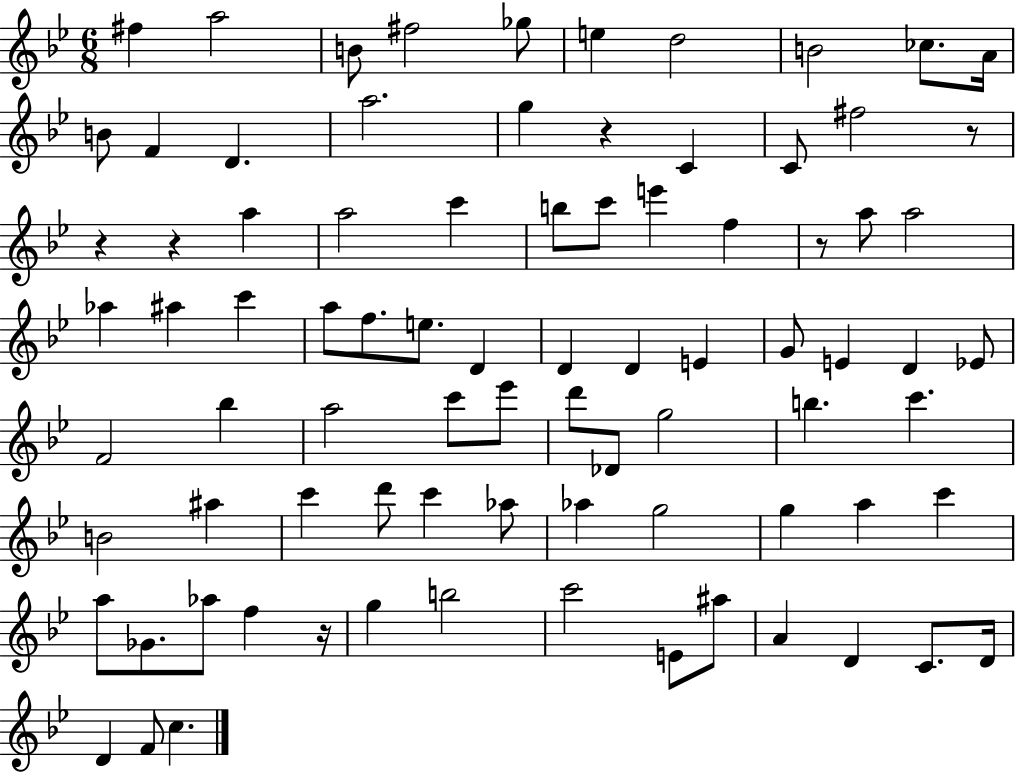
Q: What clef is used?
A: treble